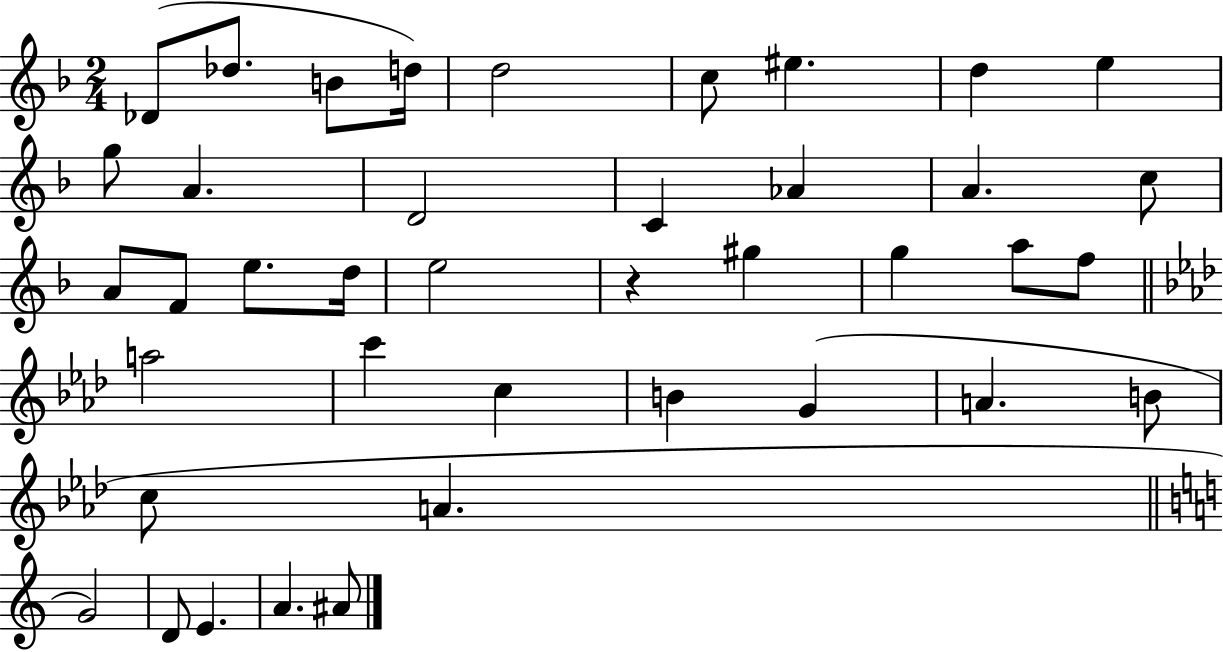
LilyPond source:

{
  \clef treble
  \numericTimeSignature
  \time 2/4
  \key f \major
  des'8( des''8. b'8 d''16) | d''2 | c''8 eis''4. | d''4 e''4 | \break g''8 a'4. | d'2 | c'4 aes'4 | a'4. c''8 | \break a'8 f'8 e''8. d''16 | e''2 | r4 gis''4 | g''4 a''8 f''8 | \break \bar "||" \break \key aes \major a''2 | c'''4 c''4 | b'4 g'4( | a'4. b'8 | \break c''8 a'4. | \bar "||" \break \key c \major g'2) | d'8 e'4. | a'4. ais'8 | \bar "|."
}